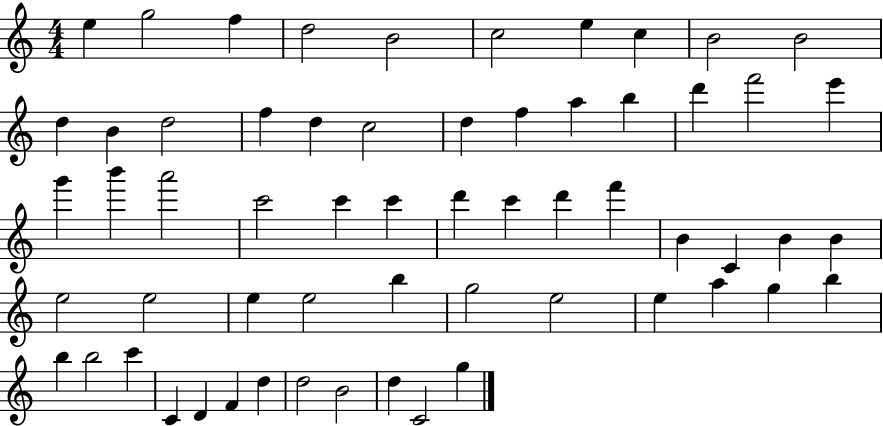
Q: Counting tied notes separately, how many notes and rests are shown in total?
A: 60